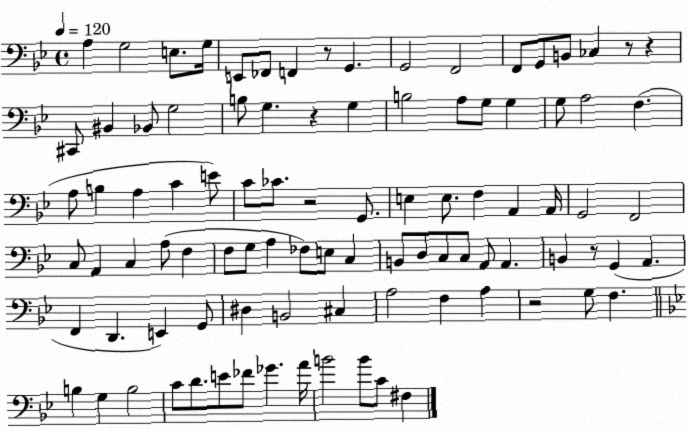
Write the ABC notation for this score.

X:1
T:
M:C
L:1/8
Q:1/4=120
K:Bb clef=bass
A,2 G,4 =E,3/2 G,/2 | =E,, _F,, =F,,2 z G,,3 | G,,4 F,,4 | F,, G,, =B,, _C,2 z z2 |
^C,, ^B,,2 _B,, G,4 | =B, G,3 z2 G,2 | =B,4 A, G, G,2 | G, A,4 (F,3 |
A, =B,2 A,2 C2 =E) | C _C3/2 z4 G,,3/2 | =E,2 =E,3/2 F,2 A,,2 A,,/2 | G,,4 F,,4 |
C, A,,2 C,2 (A, F,2 | F, G, A,2 _F,) =E, C,2 | =B,, D, C, C, A,, A,,3 | =B,,2 z (G,,2 A,,3 |
F,,2 D,,3 =E,,2) G,, | ^D,2 =B,,4 ^C,2 | A,4 F,2 A,2 | z4 G, F,3 ||
K:Gm clef=bass
=B,2 G,2 =B,4 | C D3/2 =E _F _G3 A/2 | =B4 =B C ^F,2 |]